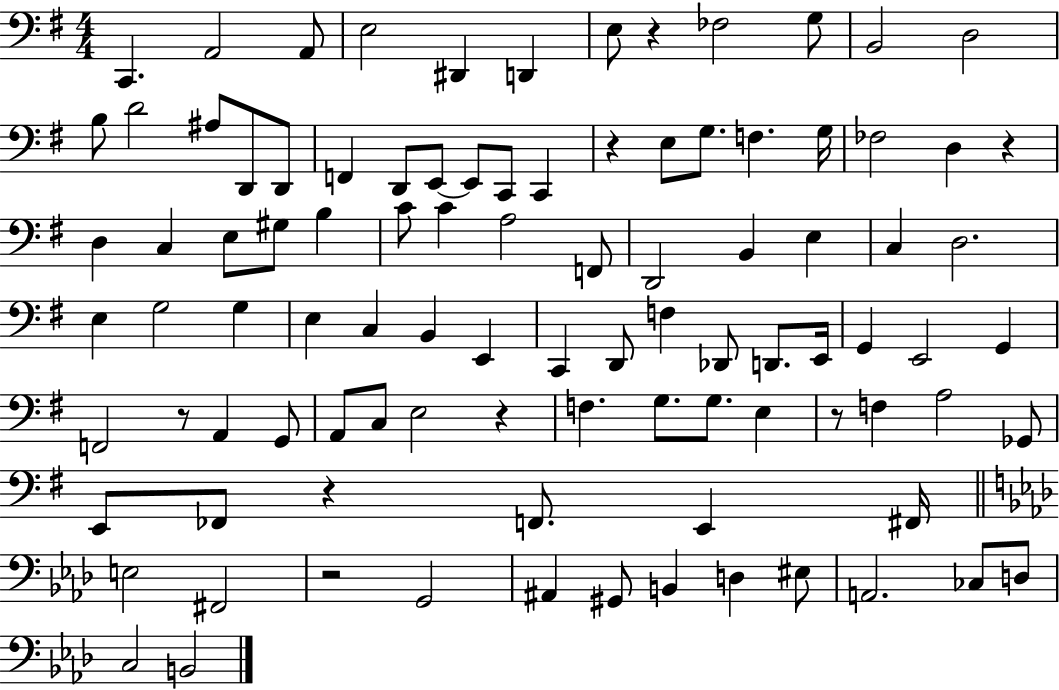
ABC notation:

X:1
T:
M:4/4
L:1/8
K:G clef=bass
C,,3 A,,4 A,, | E,4 ^D,,2 =D,,2 | E, z2 _F,4 G, | B,,4 D,4 |
B, D4 ^A, D,, D,, | =F,,2 D,, E,,- E,, C,, C,,2 | z2 E, G,3/2 =F,3 G,/2 | _F,4 D,2 z2 |
D,2 C,2 E, ^G, B,2 | C C2 A,4 =F,, | D,,4 B,,2 E,2 | C,2 D,6 |
E,2 G,4 G,2 | E,2 C,2 B,,2 E,,2 | C,,2 D,, =F,2 _D,, =D,,3/2 E,,/2 | G,,2 E,,4 G,,2 |
=F,,4 z A,,2 G,, | A,, C, E,4 z2 | =F,3 G,3/2 G,3/2 E,2 | z =F,2 A,4 _G,, |
E,, _F,, z2 =F,,3/2 E,,2 ^F,,/2 ||
K:Fm clef=bass
=E,4 ^F,,4 | z4 G,,4 | ^A,,2 ^G,, =B,,2 =D,2 ^E, | =A,,6 _C, =D, |
C,4 =B,,4 |]